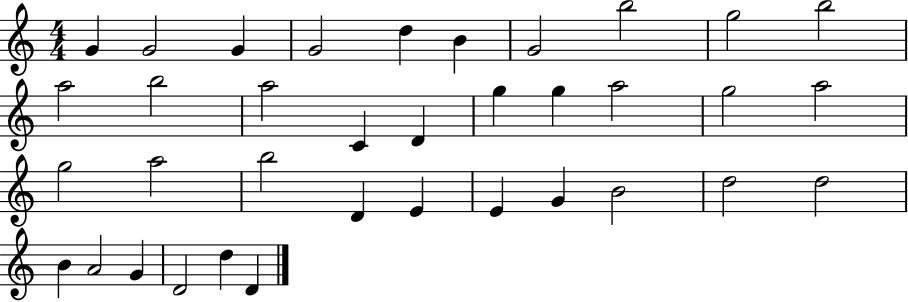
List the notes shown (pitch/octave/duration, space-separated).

G4/q G4/h G4/q G4/h D5/q B4/q G4/h B5/h G5/h B5/h A5/h B5/h A5/h C4/q D4/q G5/q G5/q A5/h G5/h A5/h G5/h A5/h B5/h D4/q E4/q E4/q G4/q B4/h D5/h D5/h B4/q A4/h G4/q D4/h D5/q D4/q